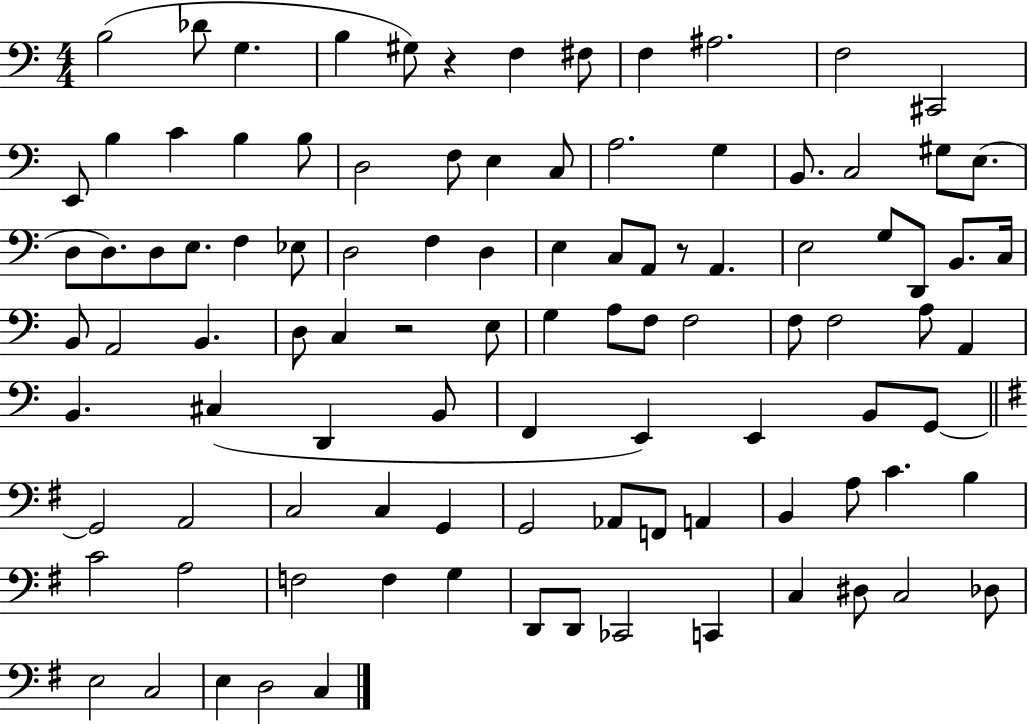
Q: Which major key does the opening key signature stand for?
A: C major